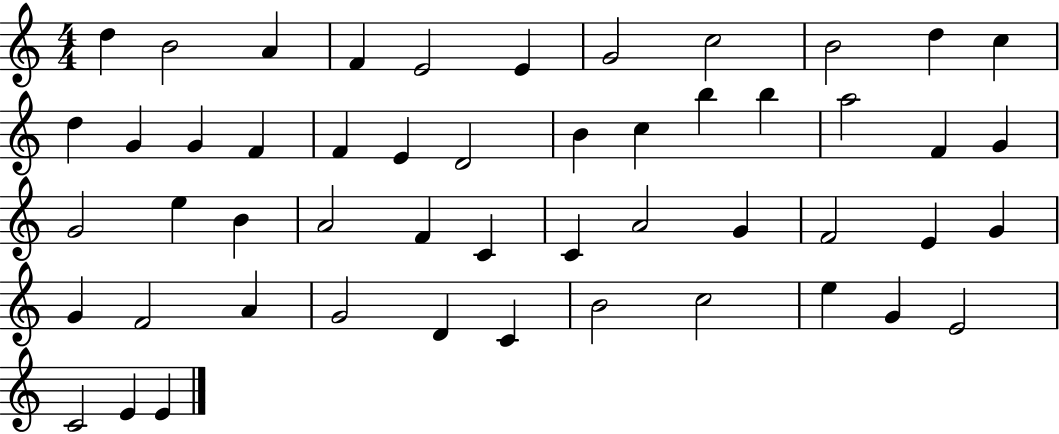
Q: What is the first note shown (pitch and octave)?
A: D5